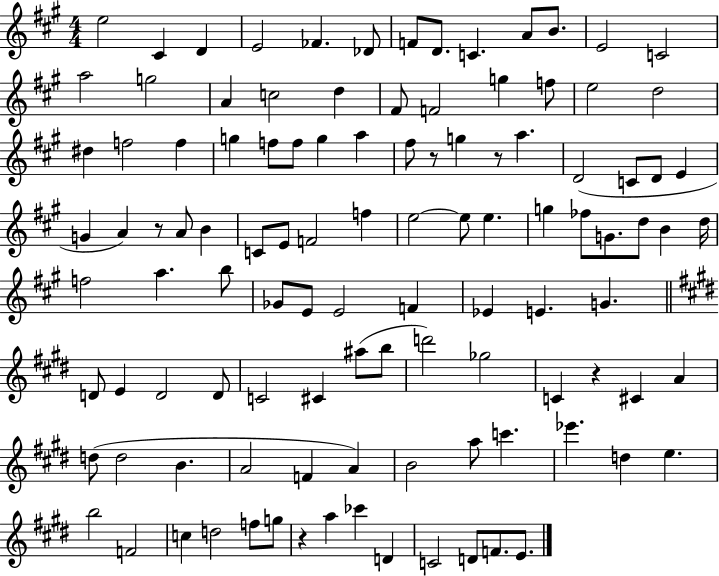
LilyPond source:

{
  \clef treble
  \numericTimeSignature
  \time 4/4
  \key a \major
  e''2 cis'4 d'4 | e'2 fes'4. des'8 | f'8 d'8. c'4. a'8 b'8. | e'2 c'2 | \break a''2 g''2 | a'4 c''2 d''4 | fis'8 f'2 g''4 f''8 | e''2 d''2 | \break dis''4 f''2 f''4 | g''4 f''8 f''8 g''4 a''4 | fis''8 r8 g''4 r8 a''4. | d'2( c'8 d'8 e'4 | \break g'4 a'4) r8 a'8 b'4 | c'8 e'8 f'2 f''4 | e''2~ e''8 e''4. | g''4 fes''8 g'8. d''8 b'4 d''16 | \break f''2 a''4. b''8 | ges'8 e'8 e'2 f'4 | ees'4 e'4. g'4. | \bar "||" \break \key e \major d'8 e'4 d'2 d'8 | c'2 cis'4 ais''8( b''8 | d'''2) ges''2 | c'4 r4 cis'4 a'4 | \break d''8( d''2 b'4. | a'2 f'4 a'4) | b'2 a''8 c'''4. | ees'''4. d''4 e''4. | \break b''2 f'2 | c''4 d''2 f''8 g''8 | r4 a''4 ces'''4 d'4 | c'2 d'8 f'8. e'8. | \break \bar "|."
}